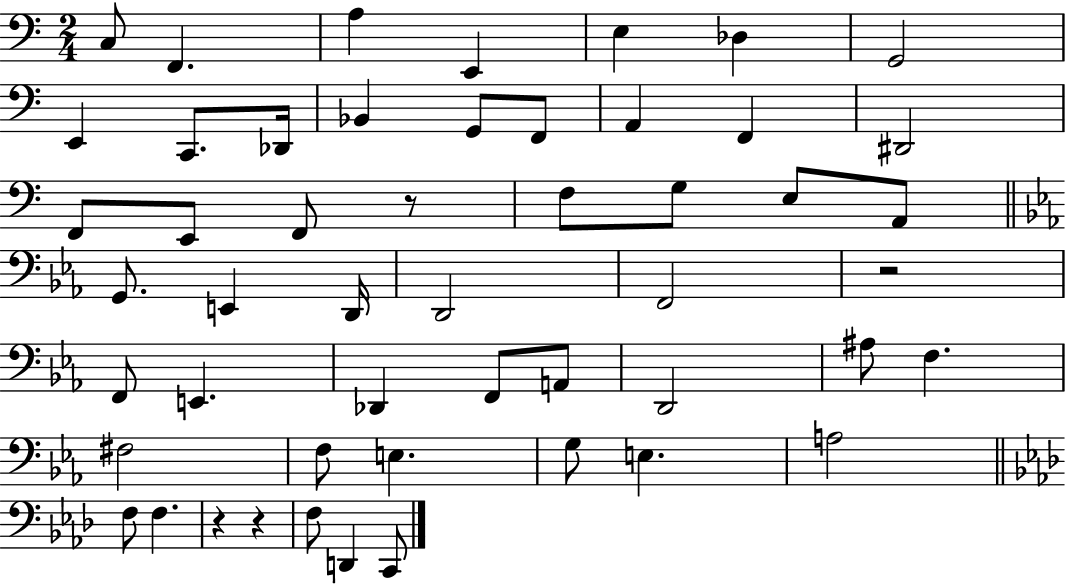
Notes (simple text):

C3/e F2/q. A3/q E2/q E3/q Db3/q G2/h E2/q C2/e. Db2/s Bb2/q G2/e F2/e A2/q F2/q D#2/h F2/e E2/e F2/e R/e F3/e G3/e E3/e A2/e G2/e. E2/q D2/s D2/h F2/h R/h F2/e E2/q. Db2/q F2/e A2/e D2/h A#3/e F3/q. F#3/h F3/e E3/q. G3/e E3/q. A3/h F3/e F3/q. R/q R/q F3/e D2/q C2/e